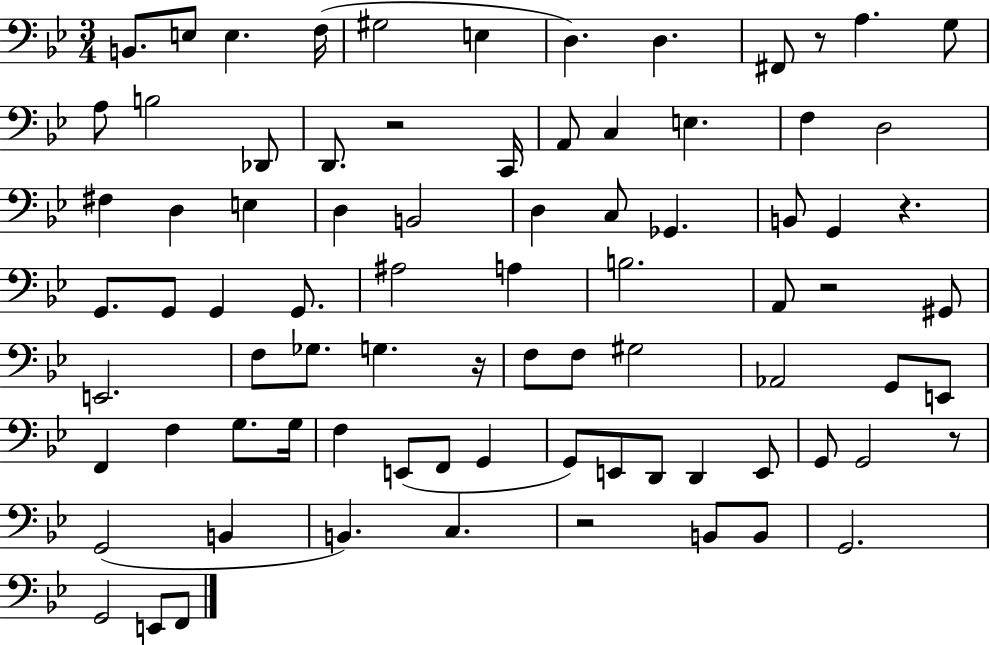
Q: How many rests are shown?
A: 7